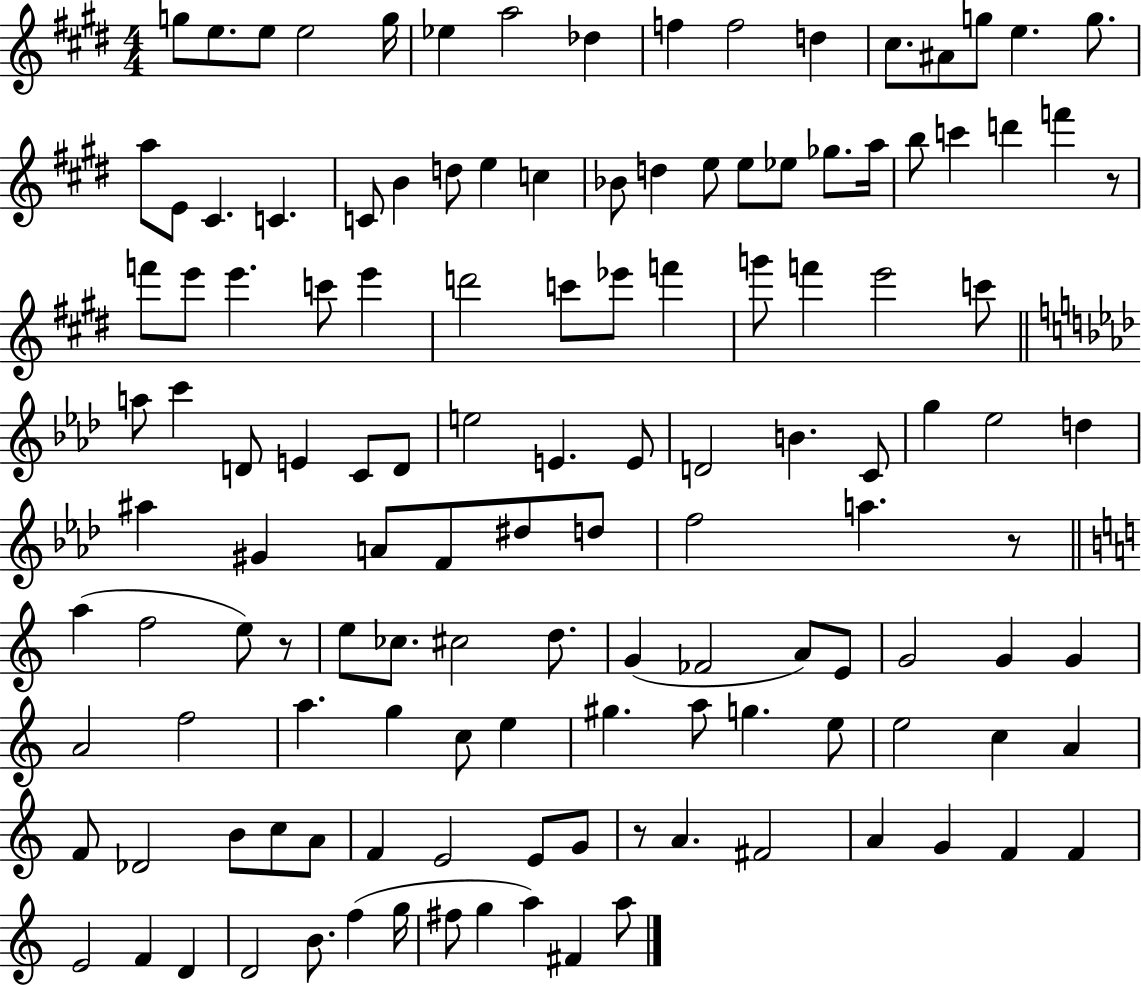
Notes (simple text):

G5/e E5/e. E5/e E5/h G5/s Eb5/q A5/h Db5/q F5/q F5/h D5/q C#5/e. A#4/e G5/e E5/q. G5/e. A5/e E4/e C#4/q. C4/q. C4/e B4/q D5/e E5/q C5/q Bb4/e D5/q E5/e E5/e Eb5/e Gb5/e. A5/s B5/e C6/q D6/q F6/q R/e F6/e E6/e E6/q. C6/e E6/q D6/h C6/e Eb6/e F6/q G6/e F6/q E6/h C6/e A5/e C6/q D4/e E4/q C4/e D4/e E5/h E4/q. E4/e D4/h B4/q. C4/e G5/q Eb5/h D5/q A#5/q G#4/q A4/e F4/e D#5/e D5/e F5/h A5/q. R/e A5/q F5/h E5/e R/e E5/e Cb5/e. C#5/h D5/e. G4/q Fb4/h A4/e E4/e G4/h G4/q G4/q A4/h F5/h A5/q. G5/q C5/e E5/q G#5/q. A5/e G5/q. E5/e E5/h C5/q A4/q F4/e Db4/h B4/e C5/e A4/e F4/q E4/h E4/e G4/e R/e A4/q. F#4/h A4/q G4/q F4/q F4/q E4/h F4/q D4/q D4/h B4/e. F5/q G5/s F#5/e G5/q A5/q F#4/q A5/e